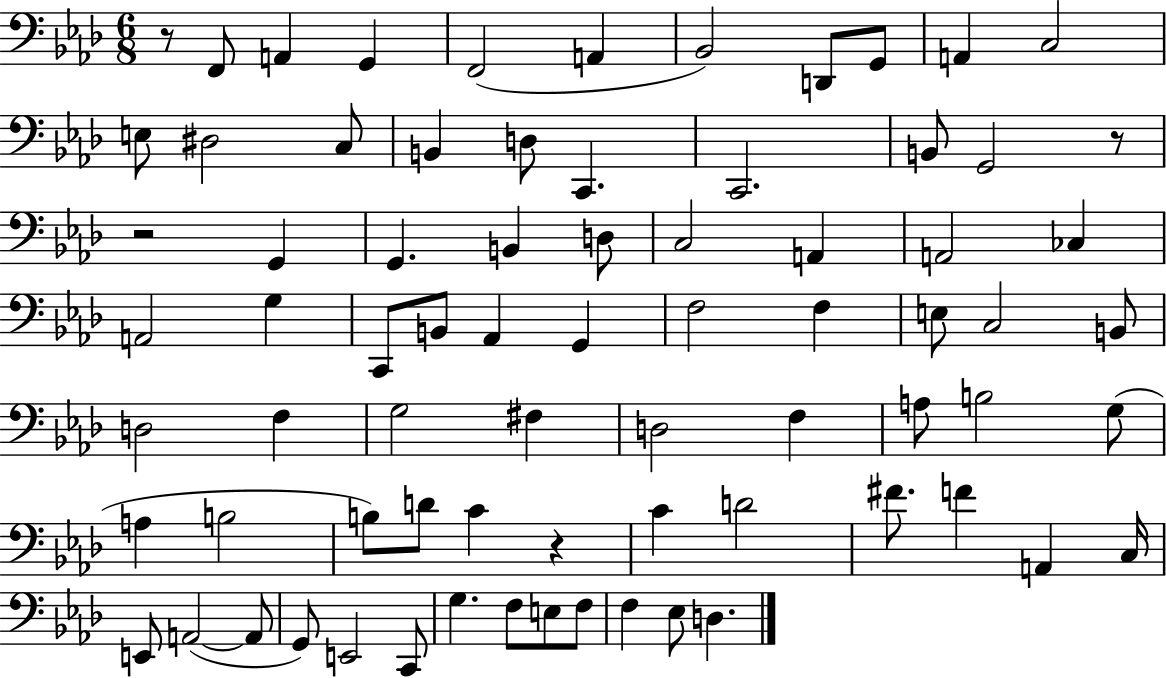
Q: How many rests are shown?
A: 4